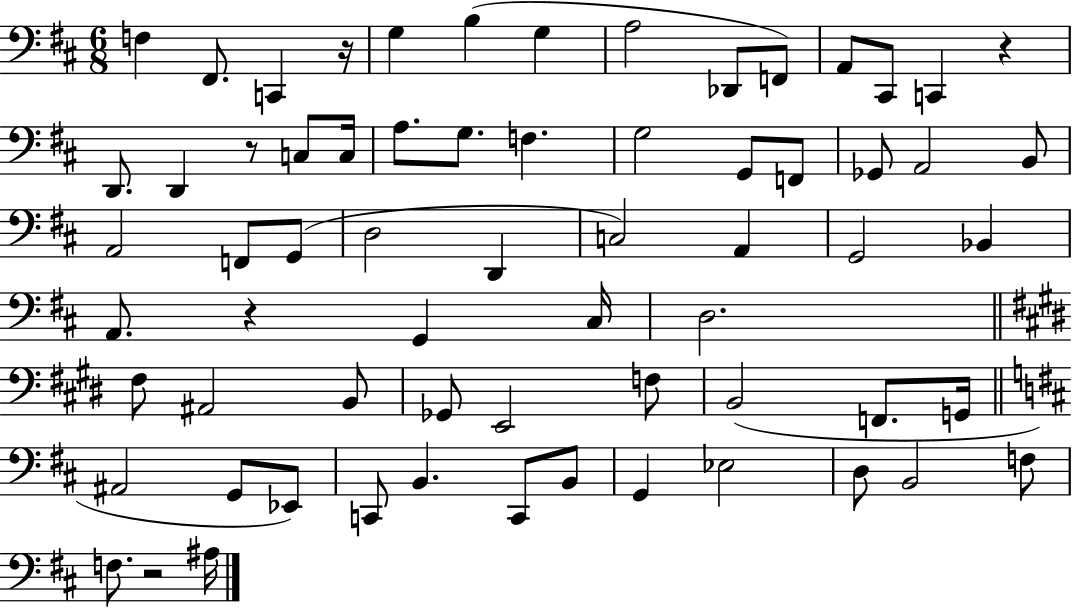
{
  \clef bass
  \numericTimeSignature
  \time 6/8
  \key d \major
  f4 fis,8. c,4 r16 | g4 b4( g4 | a2 des,8 f,8) | a,8 cis,8 c,4 r4 | \break d,8. d,4 r8 c8 c16 | a8. g8. f4. | g2 g,8 f,8 | ges,8 a,2 b,8 | \break a,2 f,8 g,8( | d2 d,4 | c2) a,4 | g,2 bes,4 | \break a,8. r4 g,4 cis16 | d2. | \bar "||" \break \key e \major fis8 ais,2 b,8 | ges,8 e,2 f8 | b,2( f,8. g,16 | \bar "||" \break \key b \minor ais,2 g,8 ees,8) | c,8 b,4. c,8 b,8 | g,4 ees2 | d8 b,2 f8 | \break f8. r2 ais16 | \bar "|."
}